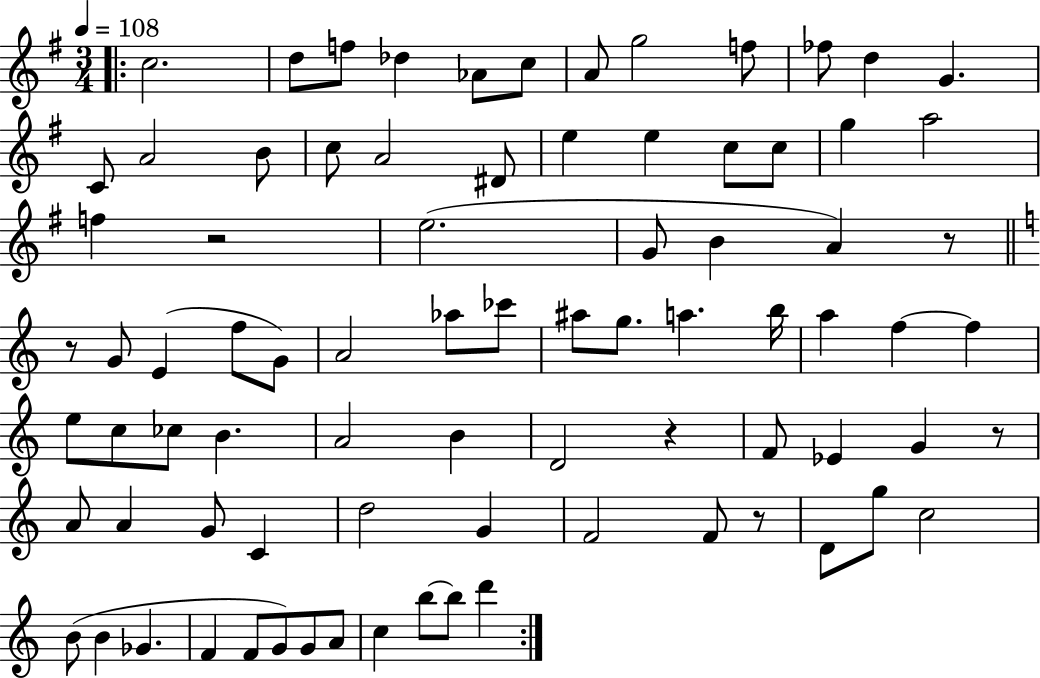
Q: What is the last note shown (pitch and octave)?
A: D6